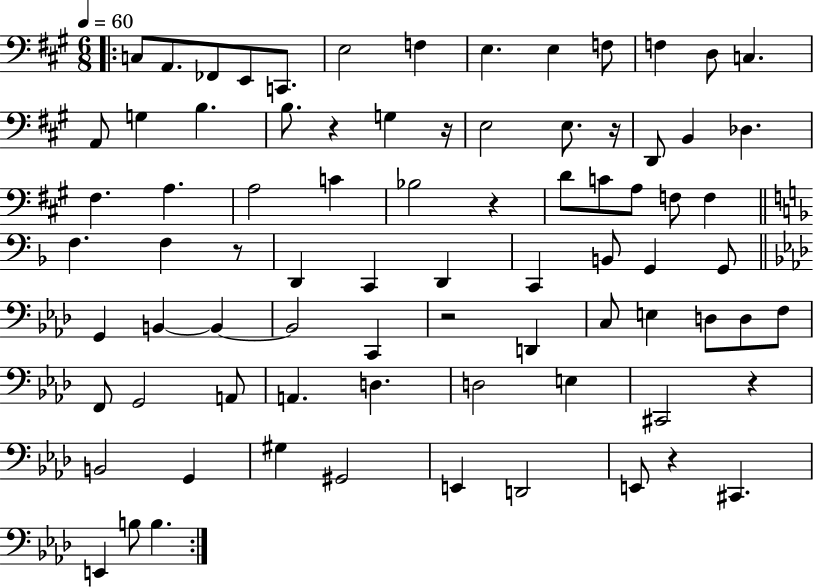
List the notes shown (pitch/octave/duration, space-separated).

C3/e A2/e. Fb2/e E2/e C2/e. E3/h F3/q E3/q. E3/q F3/e F3/q D3/e C3/q. A2/e G3/q B3/q. B3/e. R/q G3/q R/s E3/h E3/e. R/s D2/e B2/q Db3/q. F#3/q. A3/q. A3/h C4/q Bb3/h R/q D4/e C4/e A3/e F3/e F3/q F3/q. F3/q R/e D2/q C2/q D2/q C2/q B2/e G2/q G2/e G2/q B2/q B2/q B2/h C2/q R/h D2/q C3/e E3/q D3/e D3/e F3/e F2/e G2/h A2/e A2/q. D3/q. D3/h E3/q C#2/h R/q B2/h G2/q G#3/q G#2/h E2/q D2/h E2/e R/q C#2/q. E2/q B3/e B3/q.